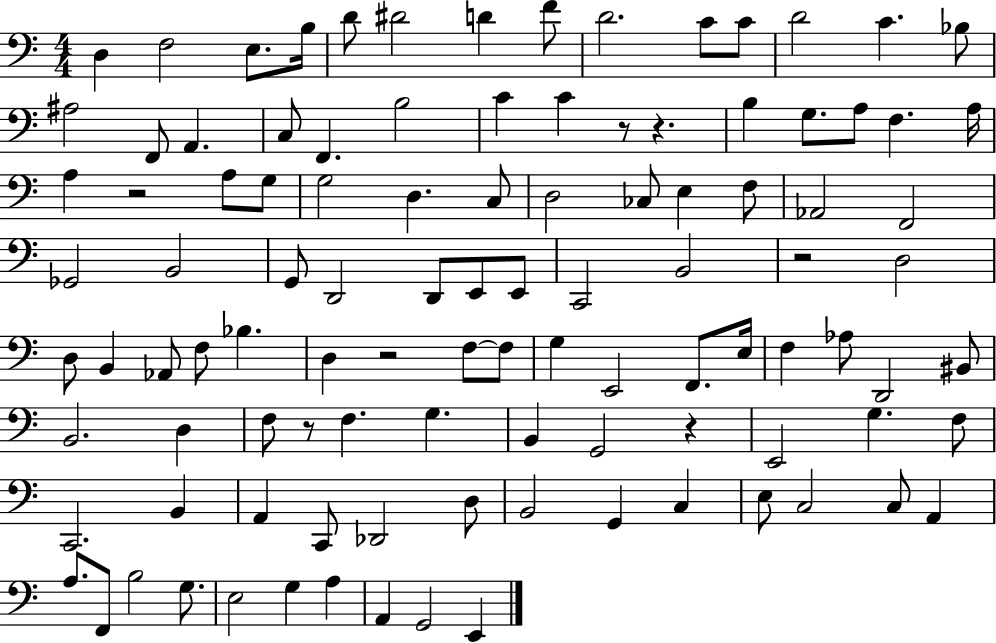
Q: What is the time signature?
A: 4/4